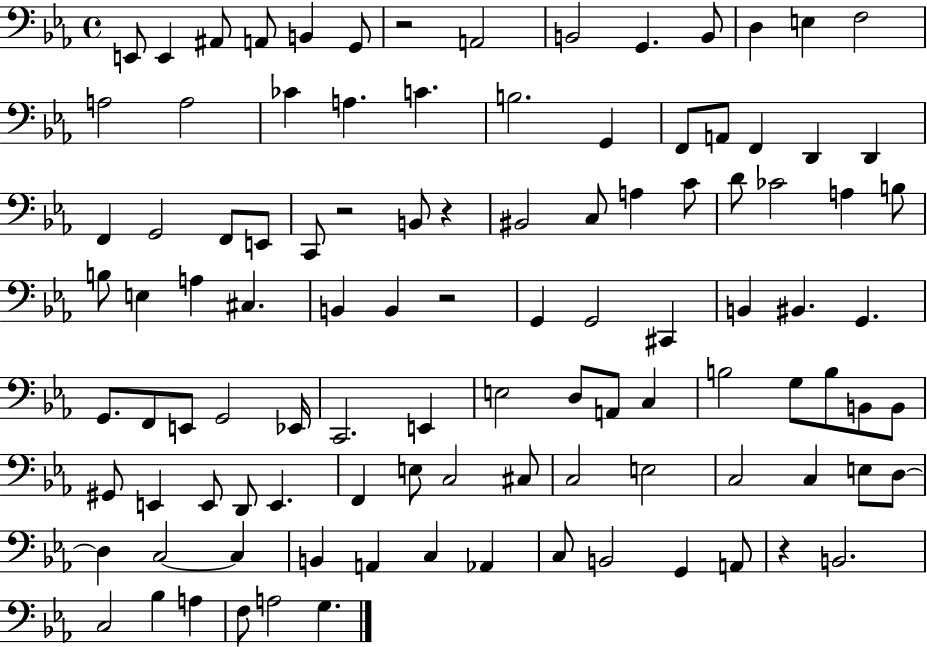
{
  \clef bass
  \time 4/4
  \defaultTimeSignature
  \key ees \major
  e,8 e,4 ais,8 a,8 b,4 g,8 | r2 a,2 | b,2 g,4. b,8 | d4 e4 f2 | \break a2 a2 | ces'4 a4. c'4. | b2. g,4 | f,8 a,8 f,4 d,4 d,4 | \break f,4 g,2 f,8 e,8 | c,8 r2 b,8 r4 | bis,2 c8 a4 c'8 | d'8 ces'2 a4 b8 | \break b8 e4 a4 cis4. | b,4 b,4 r2 | g,4 g,2 cis,4 | b,4 bis,4. g,4. | \break g,8. f,8 e,8 g,2 ees,16 | c,2. e,4 | e2 d8 a,8 c4 | b2 g8 b8 b,8 b,8 | \break gis,8 e,4 e,8 d,8 e,4. | f,4 e8 c2 cis8 | c2 e2 | c2 c4 e8 d8~ | \break d4 c2~ c4 | b,4 a,4 c4 aes,4 | c8 b,2 g,4 a,8 | r4 b,2. | \break c2 bes4 a4 | f8 a2 g4. | \bar "|."
}